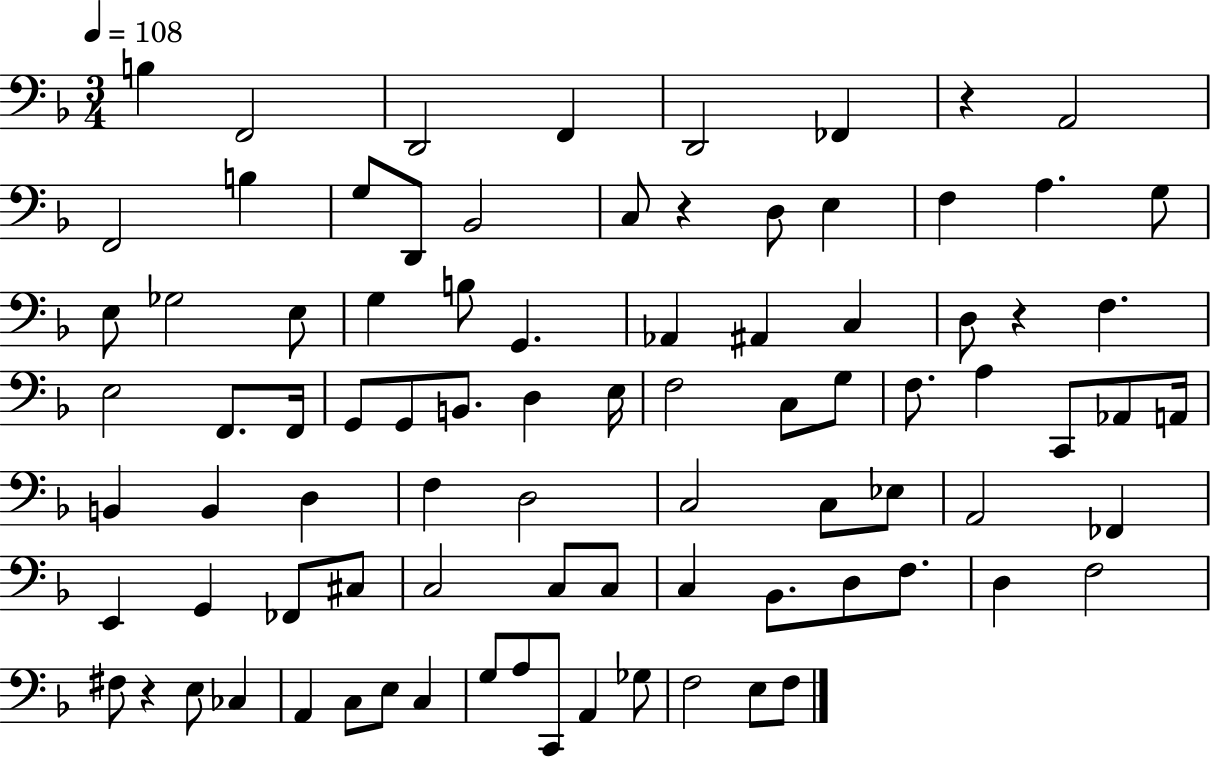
{
  \clef bass
  \numericTimeSignature
  \time 3/4
  \key f \major
  \tempo 4 = 108
  b4 f,2 | d,2 f,4 | d,2 fes,4 | r4 a,2 | \break f,2 b4 | g8 d,8 bes,2 | c8 r4 d8 e4 | f4 a4. g8 | \break e8 ges2 e8 | g4 b8 g,4. | aes,4 ais,4 c4 | d8 r4 f4. | \break e2 f,8. f,16 | g,8 g,8 b,8. d4 e16 | f2 c8 g8 | f8. a4 c,8 aes,8 a,16 | \break b,4 b,4 d4 | f4 d2 | c2 c8 ees8 | a,2 fes,4 | \break e,4 g,4 fes,8 cis8 | c2 c8 c8 | c4 bes,8. d8 f8. | d4 f2 | \break fis8 r4 e8 ces4 | a,4 c8 e8 c4 | g8 a8 c,8 a,4 ges8 | f2 e8 f8 | \break \bar "|."
}